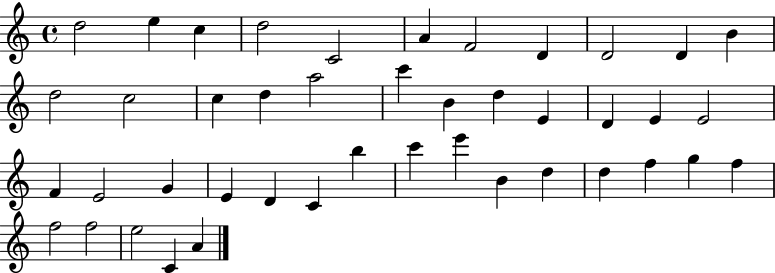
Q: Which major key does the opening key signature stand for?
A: C major